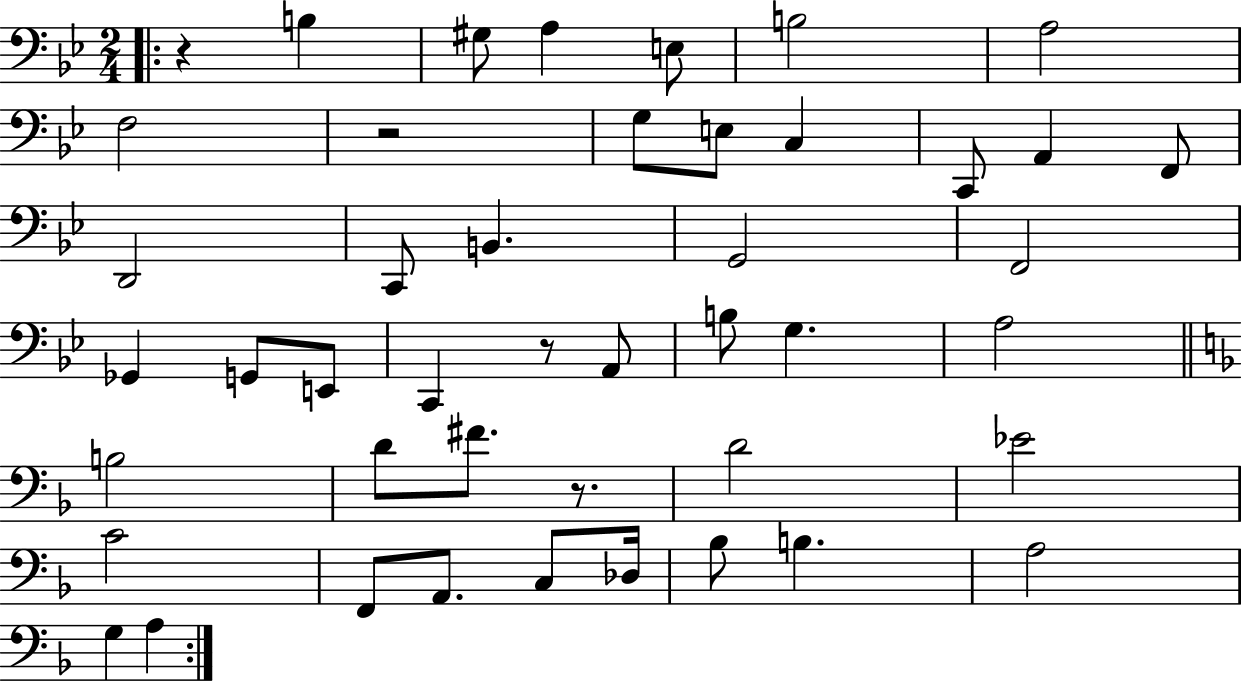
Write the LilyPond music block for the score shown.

{
  \clef bass
  \numericTimeSignature
  \time 2/4
  \key bes \major
  \repeat volta 2 { \bar ".|:" r4 b4 | gis8 a4 e8 | b2 | a2 | \break f2 | r2 | g8 e8 c4 | c,8 a,4 f,8 | \break d,2 | c,8 b,4. | g,2 | f,2 | \break ges,4 g,8 e,8 | c,4 r8 a,8 | b8 g4. | a2 | \break \bar "||" \break \key d \minor b2 | d'8 fis'8. r8. | d'2 | ees'2 | \break c'2 | f,8 a,8. c8 des16 | bes8 b4. | a2 | \break g4 a4 | }
}